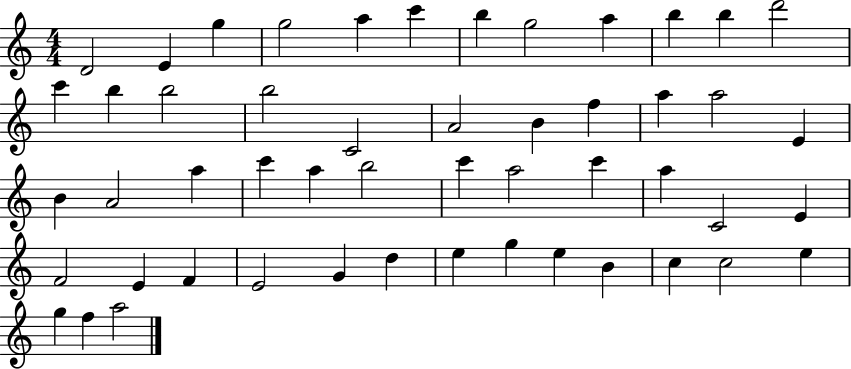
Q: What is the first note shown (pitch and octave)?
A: D4